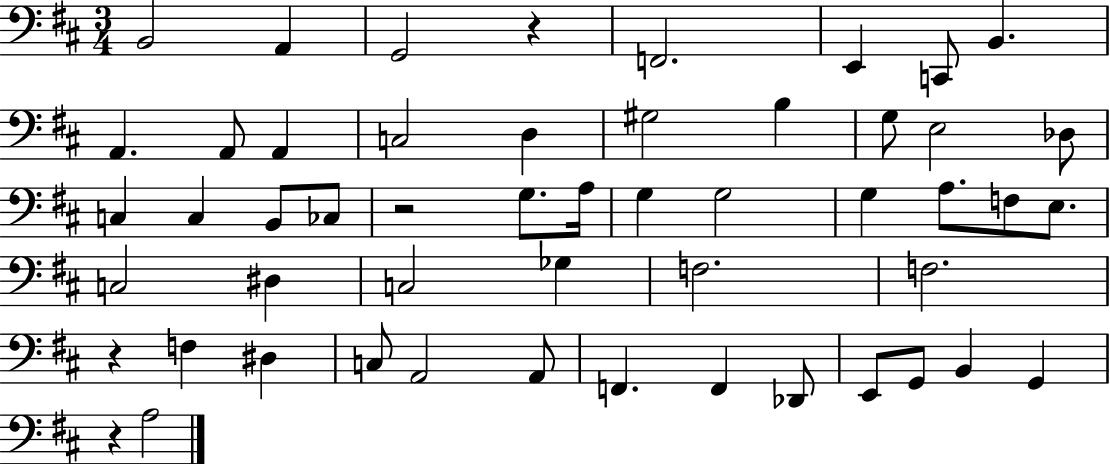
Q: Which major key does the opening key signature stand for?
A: D major